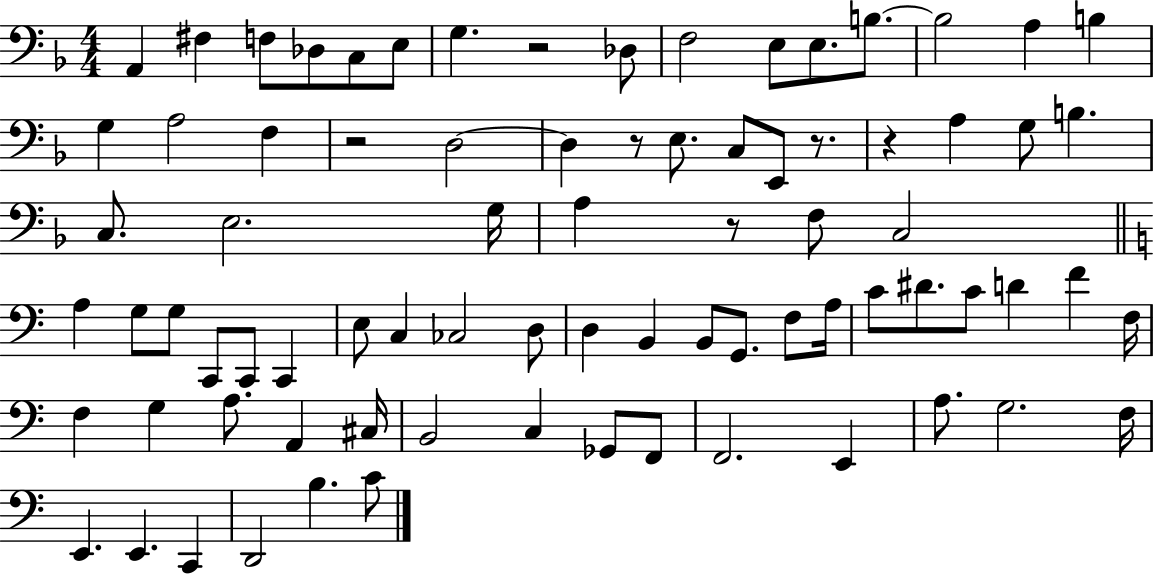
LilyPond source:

{
  \clef bass
  \numericTimeSignature
  \time 4/4
  \key f \major
  a,4 fis4 f8 des8 c8 e8 | g4. r2 des8 | f2 e8 e8. b8.~ | b2 a4 b4 | \break g4 a2 f4 | r2 d2~ | d4 r8 e8. c8 e,8 r8. | r4 a4 g8 b4. | \break c8. e2. g16 | a4 r8 f8 c2 | \bar "||" \break \key c \major a4 g8 g8 c,8 c,8 c,4 | e8 c4 ces2 d8 | d4 b,4 b,8 g,8. f8 a16 | c'8 dis'8. c'8 d'4 f'4 f16 | \break f4 g4 a8. a,4 cis16 | b,2 c4 ges,8 f,8 | f,2. e,4 | a8. g2. f16 | \break e,4. e,4. c,4 | d,2 b4. c'8 | \bar "|."
}